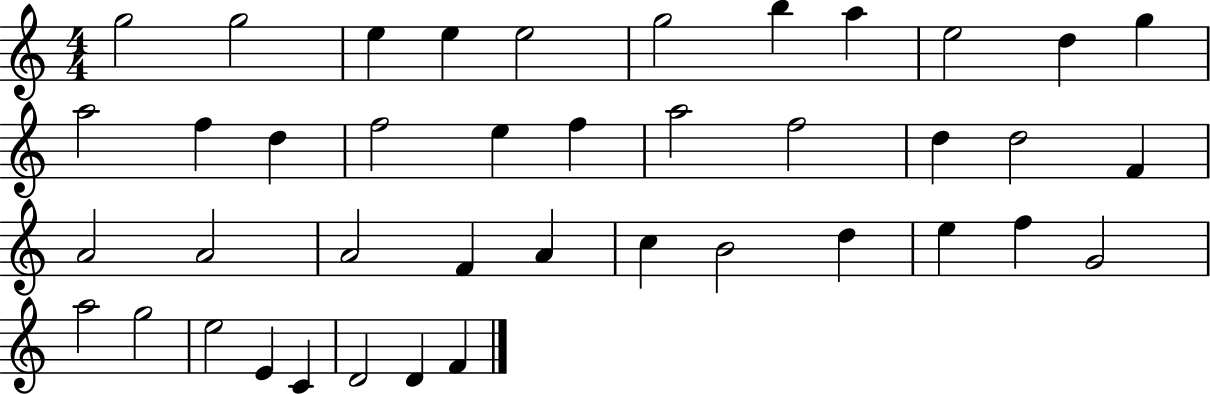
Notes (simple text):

G5/h G5/h E5/q E5/q E5/h G5/h B5/q A5/q E5/h D5/q G5/q A5/h F5/q D5/q F5/h E5/q F5/q A5/h F5/h D5/q D5/h F4/q A4/h A4/h A4/h F4/q A4/q C5/q B4/h D5/q E5/q F5/q G4/h A5/h G5/h E5/h E4/q C4/q D4/h D4/q F4/q